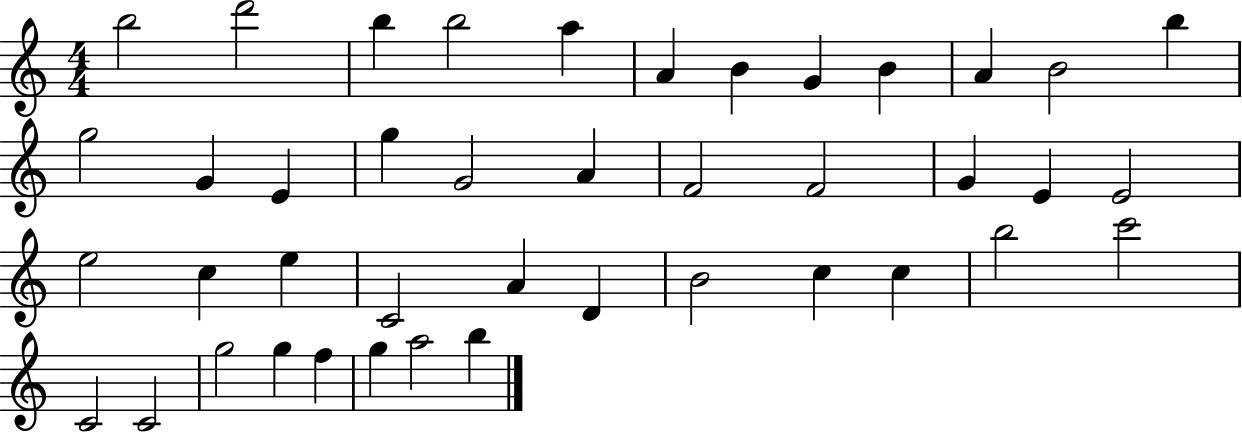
{
  \clef treble
  \numericTimeSignature
  \time 4/4
  \key c \major
  b''2 d'''2 | b''4 b''2 a''4 | a'4 b'4 g'4 b'4 | a'4 b'2 b''4 | \break g''2 g'4 e'4 | g''4 g'2 a'4 | f'2 f'2 | g'4 e'4 e'2 | \break e''2 c''4 e''4 | c'2 a'4 d'4 | b'2 c''4 c''4 | b''2 c'''2 | \break c'2 c'2 | g''2 g''4 f''4 | g''4 a''2 b''4 | \bar "|."
}